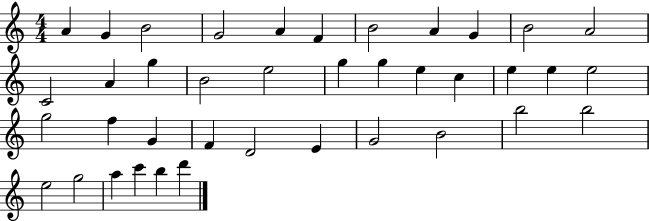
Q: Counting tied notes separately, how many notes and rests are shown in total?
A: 39